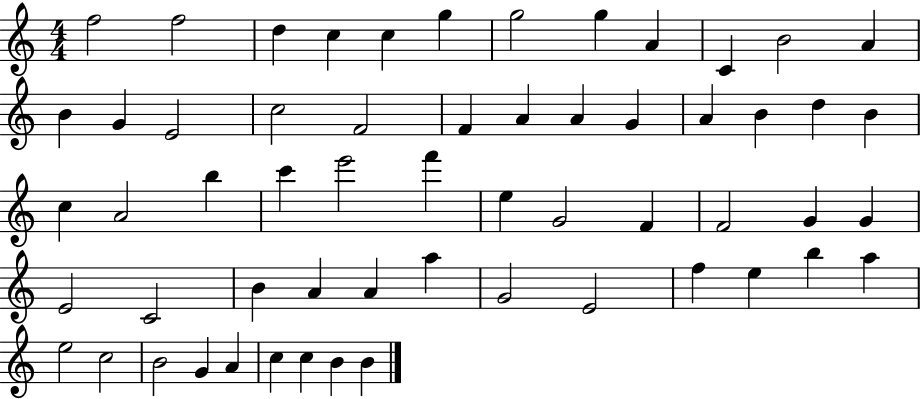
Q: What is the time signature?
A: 4/4